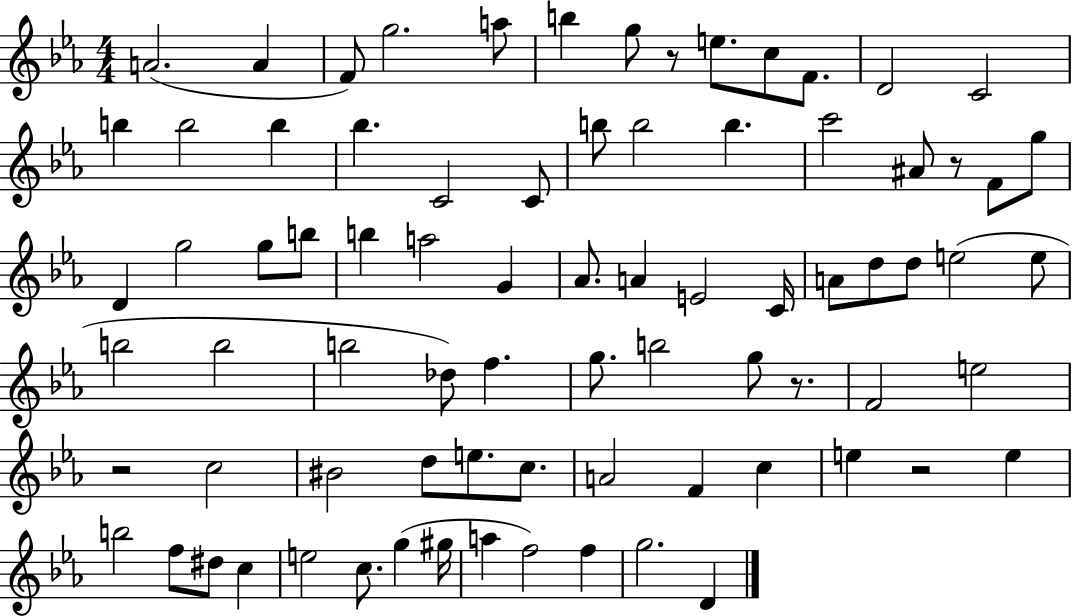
{
  \clef treble
  \numericTimeSignature
  \time 4/4
  \key ees \major
  a'2.( a'4 | f'8) g''2. a''8 | b''4 g''8 r8 e''8. c''8 f'8. | d'2 c'2 | \break b''4 b''2 b''4 | bes''4. c'2 c'8 | b''8 b''2 b''4. | c'''2 ais'8 r8 f'8 g''8 | \break d'4 g''2 g''8 b''8 | b''4 a''2 g'4 | aes'8. a'4 e'2 c'16 | a'8 d''8 d''8 e''2( e''8 | \break b''2 b''2 | b''2 des''8) f''4. | g''8. b''2 g''8 r8. | f'2 e''2 | \break r2 c''2 | bis'2 d''8 e''8. c''8. | a'2 f'4 c''4 | e''4 r2 e''4 | \break b''2 f''8 dis''8 c''4 | e''2 c''8. g''4( gis''16 | a''4 f''2) f''4 | g''2. d'4 | \break \bar "|."
}